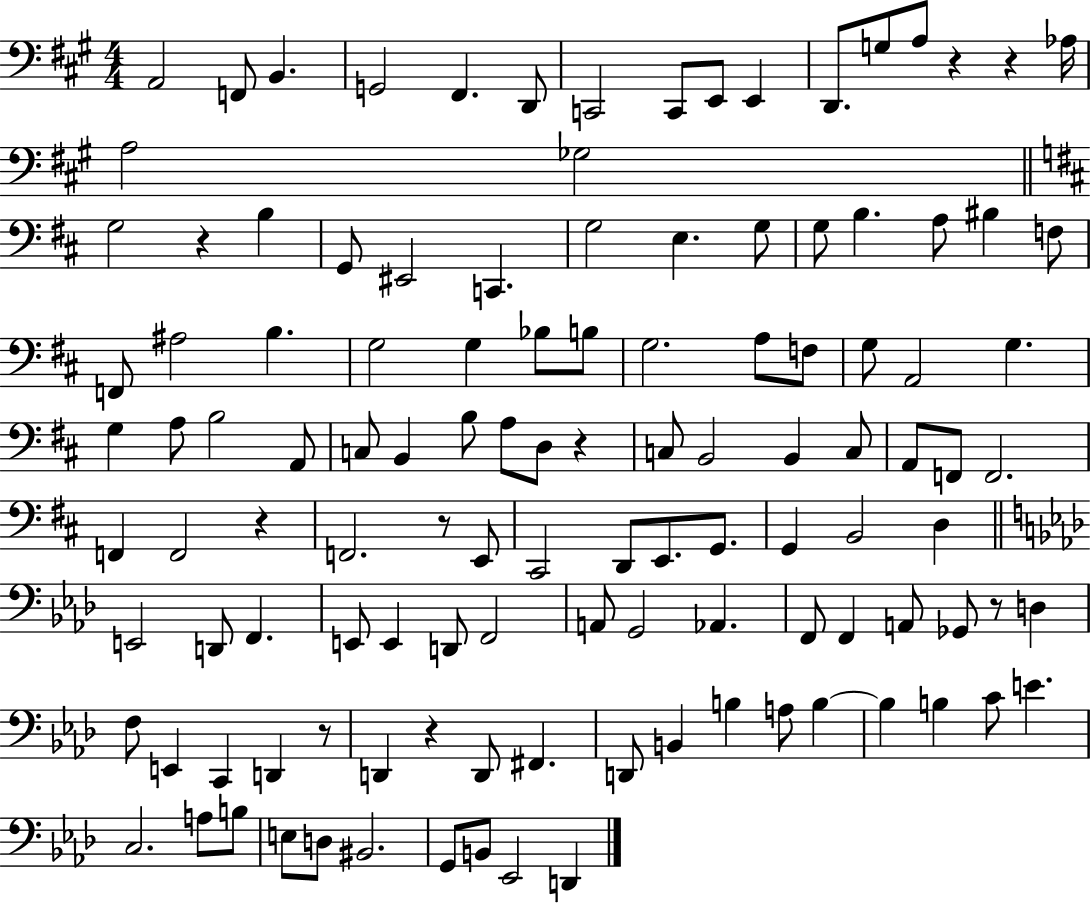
A2/h F2/e B2/q. G2/h F#2/q. D2/e C2/h C2/e E2/e E2/q D2/e. G3/e A3/e R/q R/q Ab3/s A3/h Gb3/h G3/h R/q B3/q G2/e E#2/h C2/q. G3/h E3/q. G3/e G3/e B3/q. A3/e B#3/q F3/e F2/e A#3/h B3/q. G3/h G3/q Bb3/e B3/e G3/h. A3/e F3/e G3/e A2/h G3/q. G3/q A3/e B3/h A2/e C3/e B2/q B3/e A3/e D3/e R/q C3/e B2/h B2/q C3/e A2/e F2/e F2/h. F2/q F2/h R/q F2/h. R/e E2/e C#2/h D2/e E2/e. G2/e. G2/q B2/h D3/q E2/h D2/e F2/q. E2/e E2/q D2/e F2/h A2/e G2/h Ab2/q. F2/e F2/q A2/e Gb2/e R/e D3/q F3/e E2/q C2/q D2/q R/e D2/q R/q D2/e F#2/q. D2/e B2/q B3/q A3/e B3/q B3/q B3/q C4/e E4/q. C3/h. A3/e B3/e E3/e D3/e B#2/h. G2/e B2/e Eb2/h D2/q